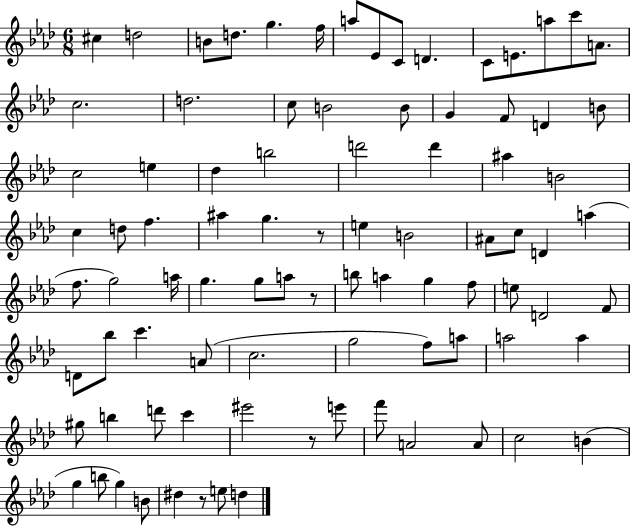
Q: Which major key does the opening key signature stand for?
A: Ab major